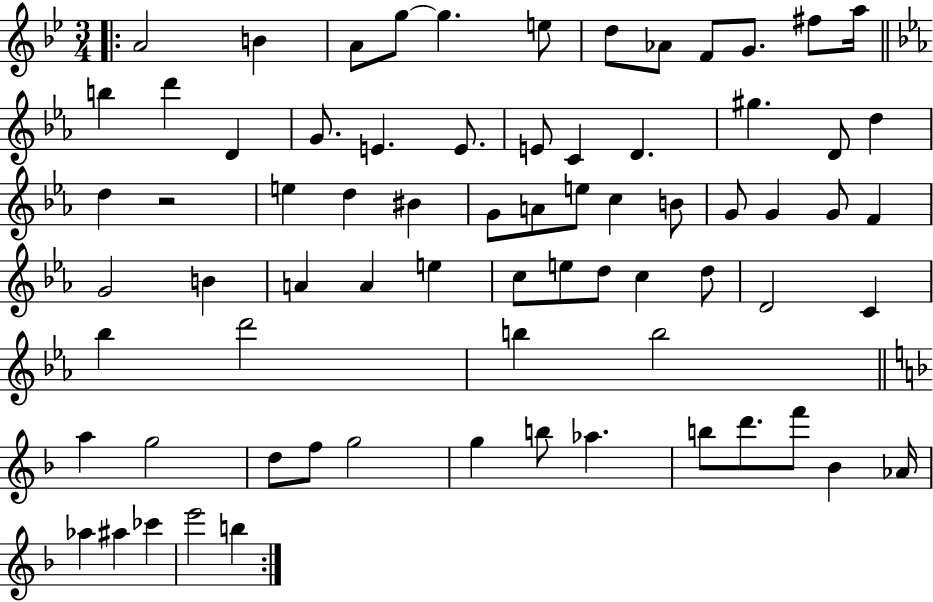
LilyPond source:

{
  \clef treble
  \numericTimeSignature
  \time 3/4
  \key bes \major
  \repeat volta 2 { \bar ".|:" a'2 b'4 | a'8 g''8~ g''4. e''8 | d''8 aes'8 f'8 g'8. fis''8 a''16 | \bar "||" \break \key ees \major b''4 d'''4 d'4 | g'8. e'4. e'8. | e'8 c'4 d'4. | gis''4. d'8 d''4 | \break d''4 r2 | e''4 d''4 bis'4 | g'8 a'8 e''8 c''4 b'8 | g'8 g'4 g'8 f'4 | \break g'2 b'4 | a'4 a'4 e''4 | c''8 e''8 d''8 c''4 d''8 | d'2 c'4 | \break bes''4 d'''2 | b''4 b''2 | \bar "||" \break \key f \major a''4 g''2 | d''8 f''8 g''2 | g''4 b''8 aes''4. | b''8 d'''8. f'''8 bes'4 aes'16 | \break aes''4 ais''4 ces'''4 | e'''2 b''4 | }
}